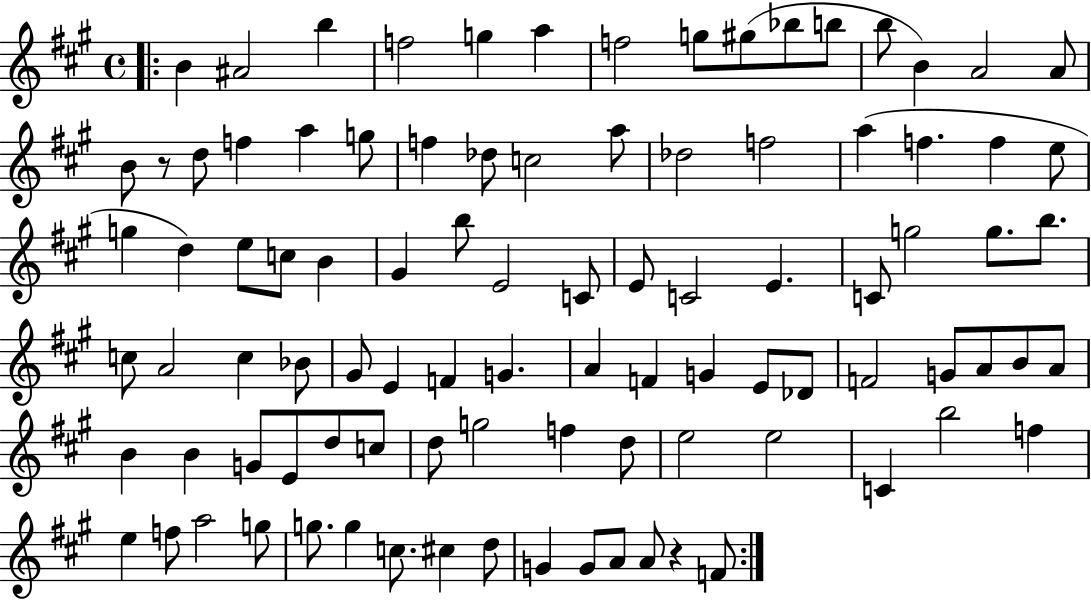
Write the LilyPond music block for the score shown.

{
  \clef treble
  \time 4/4
  \defaultTimeSignature
  \key a \major
  \repeat volta 2 { \bar ".|:" b'4 ais'2 b''4 | f''2 g''4 a''4 | f''2 g''8 gis''8( bes''8 b''8 | b''8 b'4) a'2 a'8 | \break b'8 r8 d''8 f''4 a''4 g''8 | f''4 des''8 c''2 a''8 | des''2 f''2 | a''4( f''4. f''4 e''8 | \break g''4 d''4) e''8 c''8 b'4 | gis'4 b''8 e'2 c'8 | e'8 c'2 e'4. | c'8 g''2 g''8. b''8. | \break c''8 a'2 c''4 bes'8 | gis'8 e'4 f'4 g'4. | a'4 f'4 g'4 e'8 des'8 | f'2 g'8 a'8 b'8 a'8 | \break b'4 b'4 g'8 e'8 d''8 c''8 | d''8 g''2 f''4 d''8 | e''2 e''2 | c'4 b''2 f''4 | \break e''4 f''8 a''2 g''8 | g''8. g''4 c''8. cis''4 d''8 | g'4 g'8 a'8 a'8 r4 f'8 | }
}